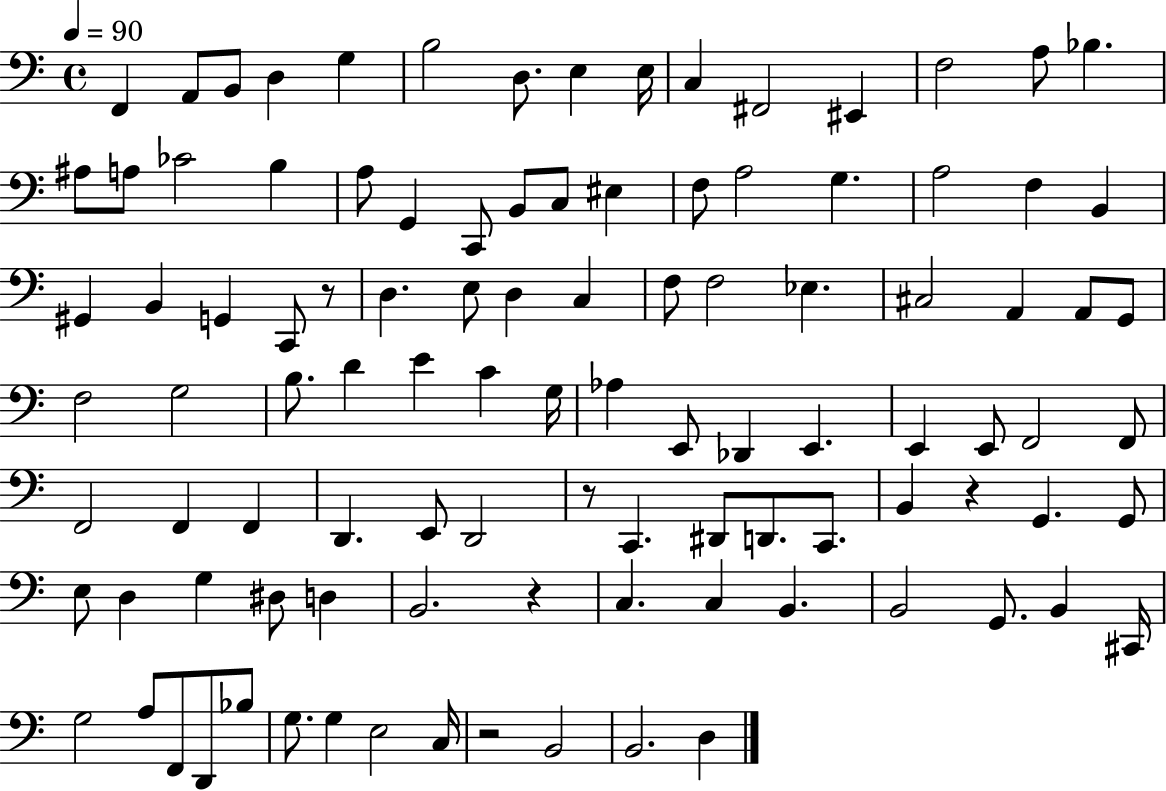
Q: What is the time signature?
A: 4/4